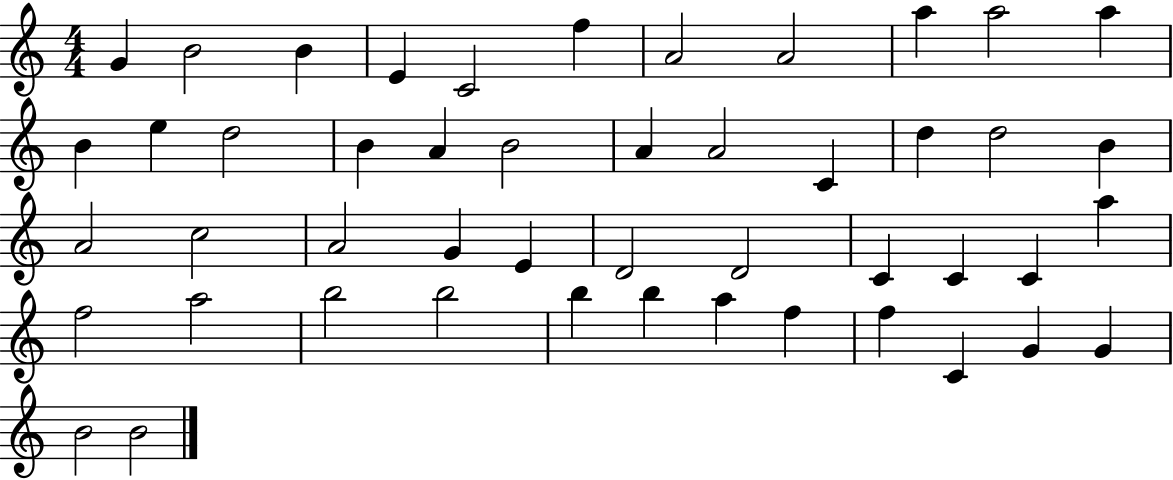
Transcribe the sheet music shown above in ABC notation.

X:1
T:
M:4/4
L:1/8
K:C
G2 B4 B2 | E2 C4 f2 | A4 A4 | a2 a4 a2 |
B2 e2 d4 | B2 A2 B4 | A2 A4 C2 | d2 d4 B2 |
A4 c4 | A4 G2 E2 | D4 D4 | C2 C2 C2 a2 |
f4 a4 | b4 b4 | b2 b2 a2 f2 | f2 C2 G2 G2 |
B4 B4 |]